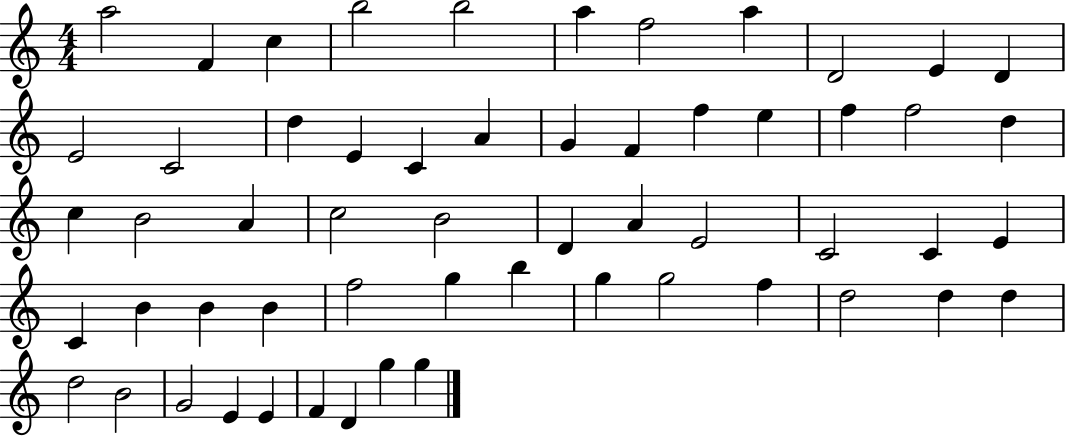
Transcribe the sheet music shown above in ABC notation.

X:1
T:
M:4/4
L:1/8
K:C
a4 F2 c2 | b4 b4 | a2 f4 a2 | D4 E2 D2 |
E4 C4 | d2 E2 C2 A2 | G2 F2 f2 e2 | f2 f4 d2 |
c2 B4 A2 | c4 B4 | D2 A2 E4 | C4 C2 E2 |
C2 B2 B2 B2 | f4 g2 b2 | g2 g4 f2 | d4 d2 d2 |
d4 B4 | G4 E2 E2 | F2 D2 g2 g2 |]